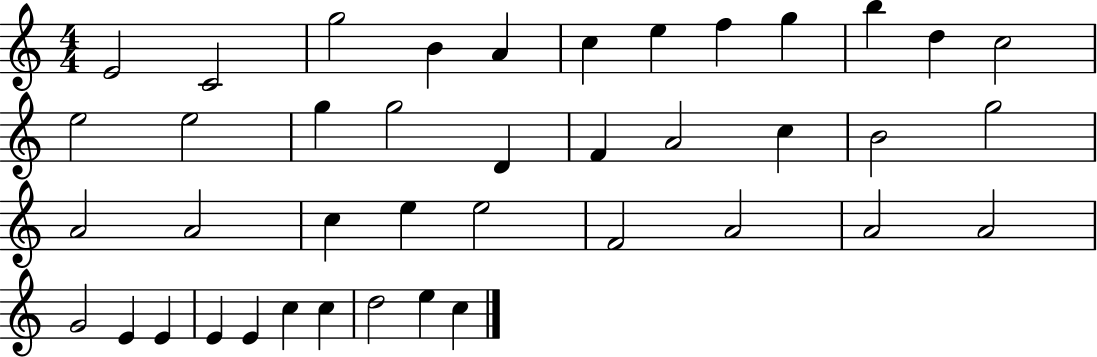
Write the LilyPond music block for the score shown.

{
  \clef treble
  \numericTimeSignature
  \time 4/4
  \key c \major
  e'2 c'2 | g''2 b'4 a'4 | c''4 e''4 f''4 g''4 | b''4 d''4 c''2 | \break e''2 e''2 | g''4 g''2 d'4 | f'4 a'2 c''4 | b'2 g''2 | \break a'2 a'2 | c''4 e''4 e''2 | f'2 a'2 | a'2 a'2 | \break g'2 e'4 e'4 | e'4 e'4 c''4 c''4 | d''2 e''4 c''4 | \bar "|."
}